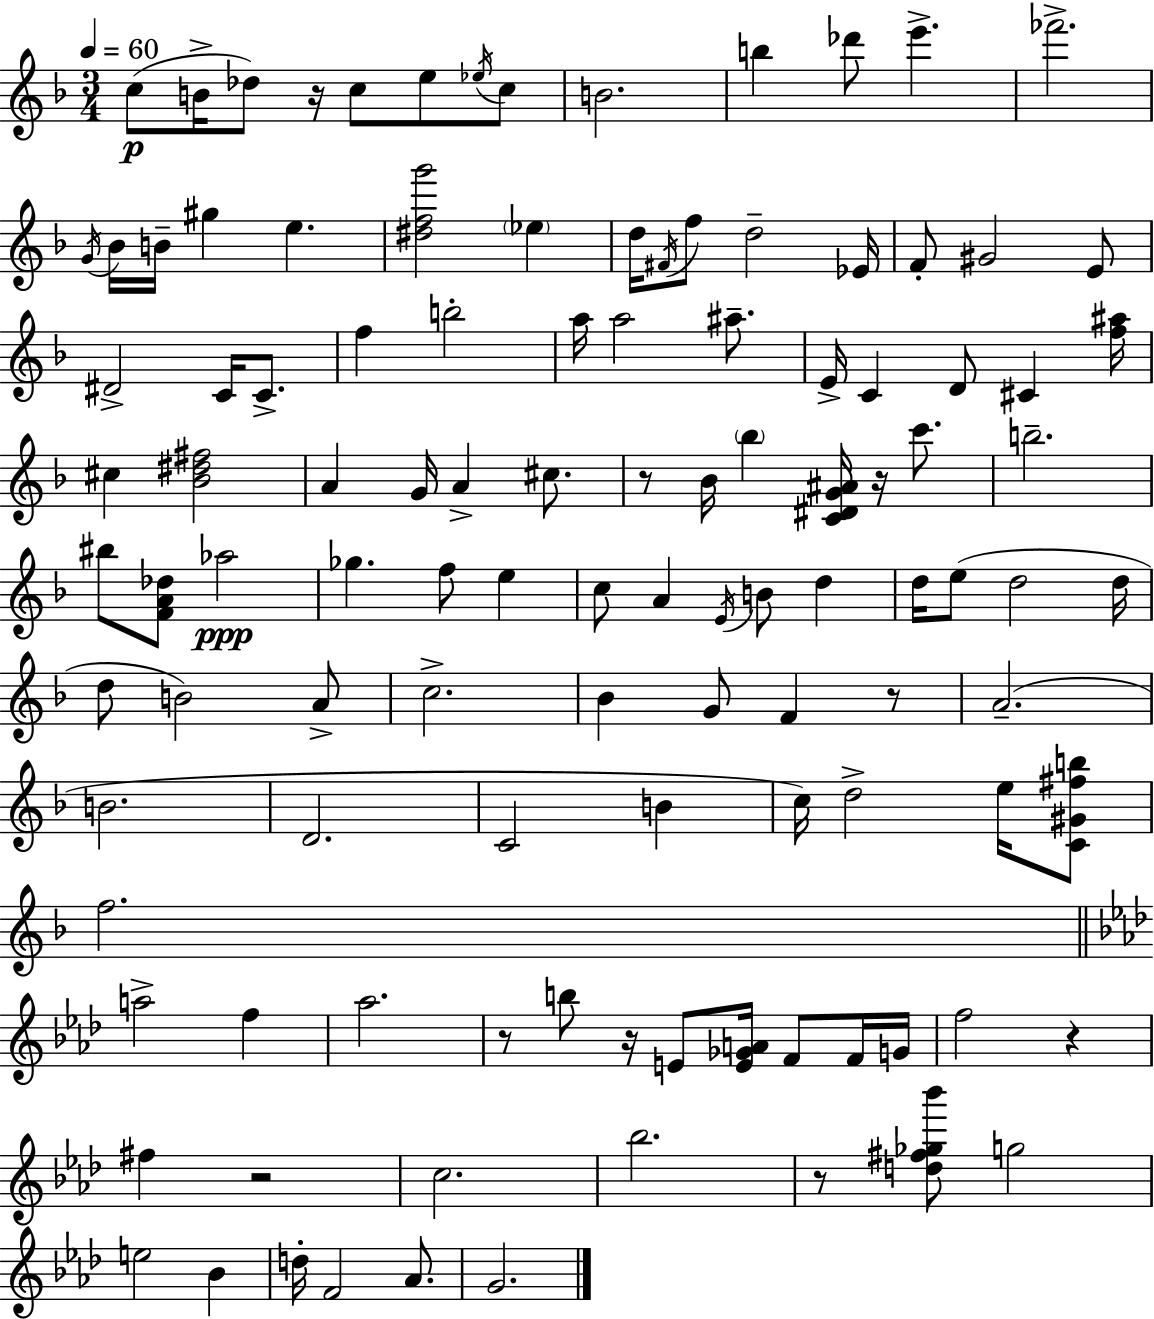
C5/e B4/s Db5/e R/s C5/e E5/e {Eb5/s} C5/e B4/h. B5/q Db6/e E6/q. Fb6/h. {G4/s} Bb4/s B4/s G#5/q E5/q. [D#5,F5,G6]/h Eb5/q D5/s {F#4/s} F5/e D5/h Eb4/s F4/e G#4/h E4/e D#4/h C4/s C4/e. F5/q B5/h A5/s A5/h A#5/e. E4/s C4/q D4/e C#4/q [F5,A#5]/s C#5/q [Bb4,D#5,F#5]/h A4/q G4/s A4/q C#5/e. R/e Bb4/s Bb5/q [C4,D#4,G4,A#4]/s R/s C6/e. B5/h. B#5/e [F4,A4,Db5]/e Ab5/h Gb5/q. F5/e E5/q C5/e A4/q {E4/s} B4/e D5/q D5/s E5/e D5/h D5/s D5/e B4/h A4/e C5/h. Bb4/q G4/e F4/q R/e A4/h. B4/h. D4/h. C4/h B4/q C5/s D5/h E5/s [C4,G#4,F#5,B5]/e F5/h. A5/h F5/q Ab5/h. R/e B5/e R/s E4/e [E4,Gb4,A4]/s F4/e F4/s G4/s F5/h R/q F#5/q R/h C5/h. Bb5/h. R/e [D5,F#5,Gb5,Bb6]/e G5/h E5/h Bb4/q D5/s F4/h Ab4/e. G4/h.